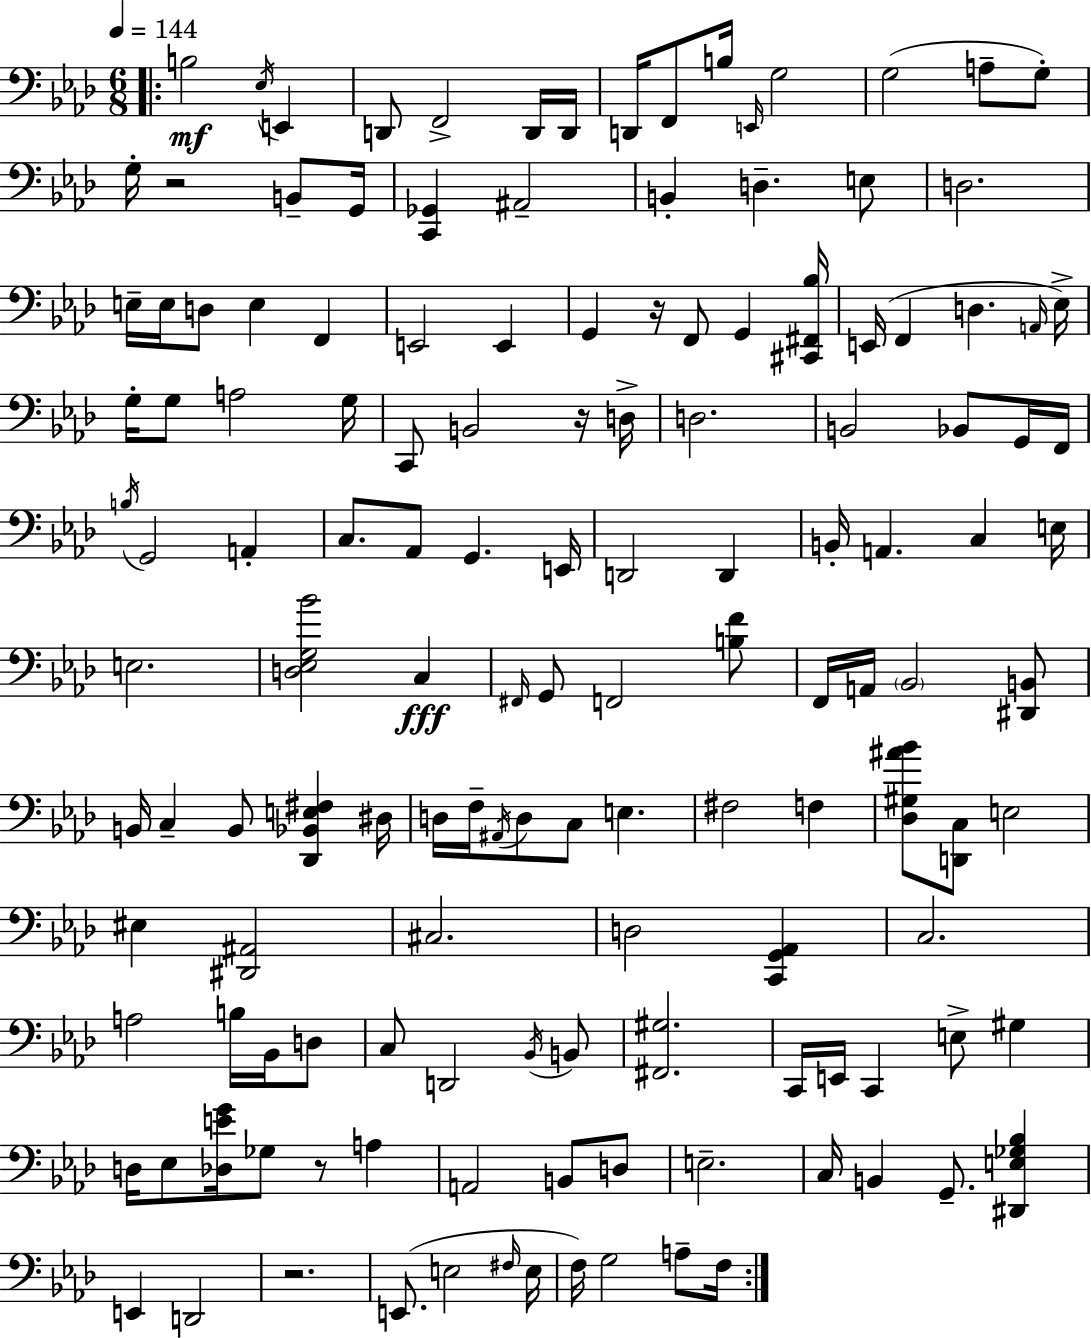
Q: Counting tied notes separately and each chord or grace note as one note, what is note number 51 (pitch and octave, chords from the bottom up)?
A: G2